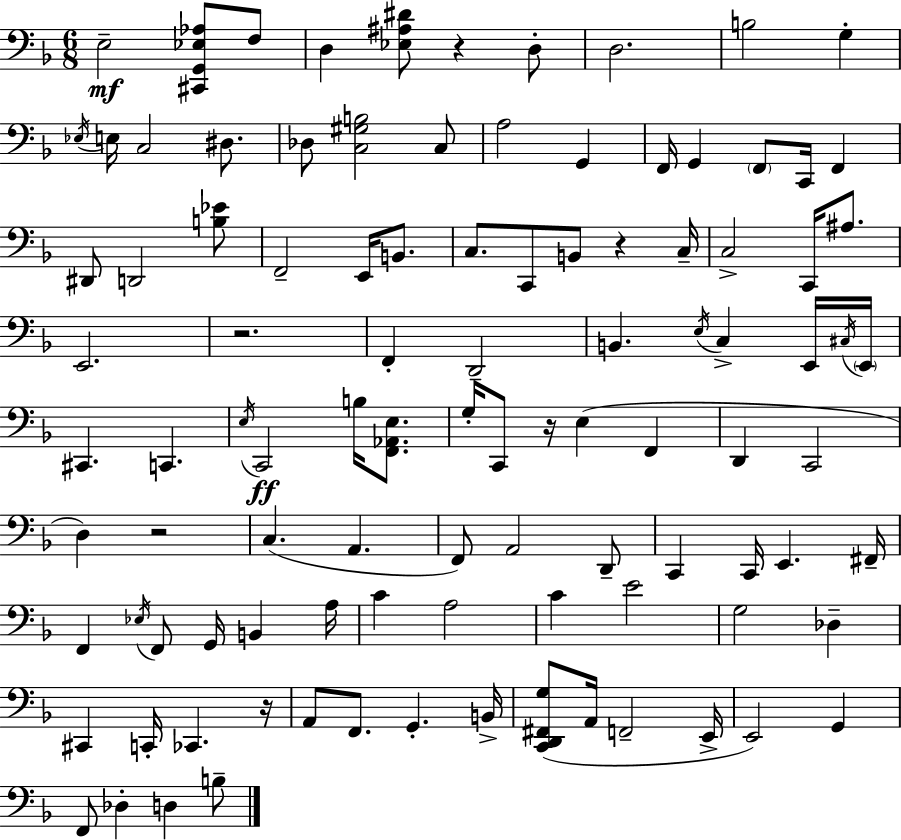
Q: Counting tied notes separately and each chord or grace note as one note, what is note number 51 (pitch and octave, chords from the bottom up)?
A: [F2,Ab2,E3]